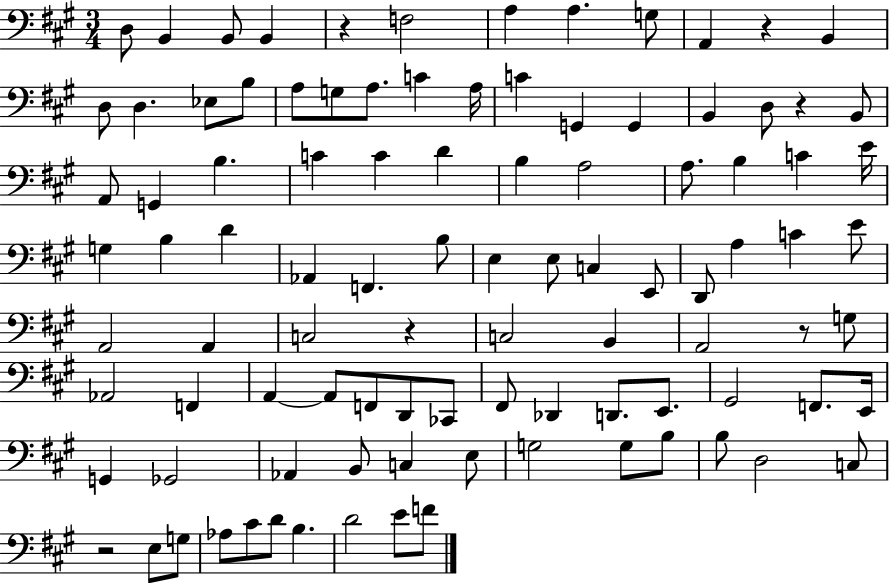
X:1
T:
M:3/4
L:1/8
K:A clef=bass
D, B,,2 B,, B,,2 | z2 =F,4 | A,2 A,3 =G, | A,,2 z2 B,,2 |
D, D,3 _E, B, | A, =G, A,3/2 =C2 A,/2 | =C2 =G,,2 =G,,2 | B,,2 D, z2 B,, |
A,, =G,,2 B,3 | =C2 =C2 D2 | B,2 A,4 | A,3/2 B,2 =C2 E/2 |
=G,2 B,2 D2 | _A,,2 =F,,3 B, | E,2 E, =C,2 E,, | D,, A,2 =C2 E |
A,,4 A,,2 | =C,4 z2 | =C,4 B,,2 | A,,4 z =G, |
_A,,4 =F,,2 | A,,2- A,, =F,, D,, _C,, | F,, _D,,2 =D,,3/2 E,,3/2 | G,,4 =F,,3/2 E,,/2 |
=G,,2 _G,,4 | _A,,2 B,, =C,2 E, | =G,4 =G, B, | B, D,4 =C, |
z4 E, =G, | _A, C D B,3 | D4 E =F |]